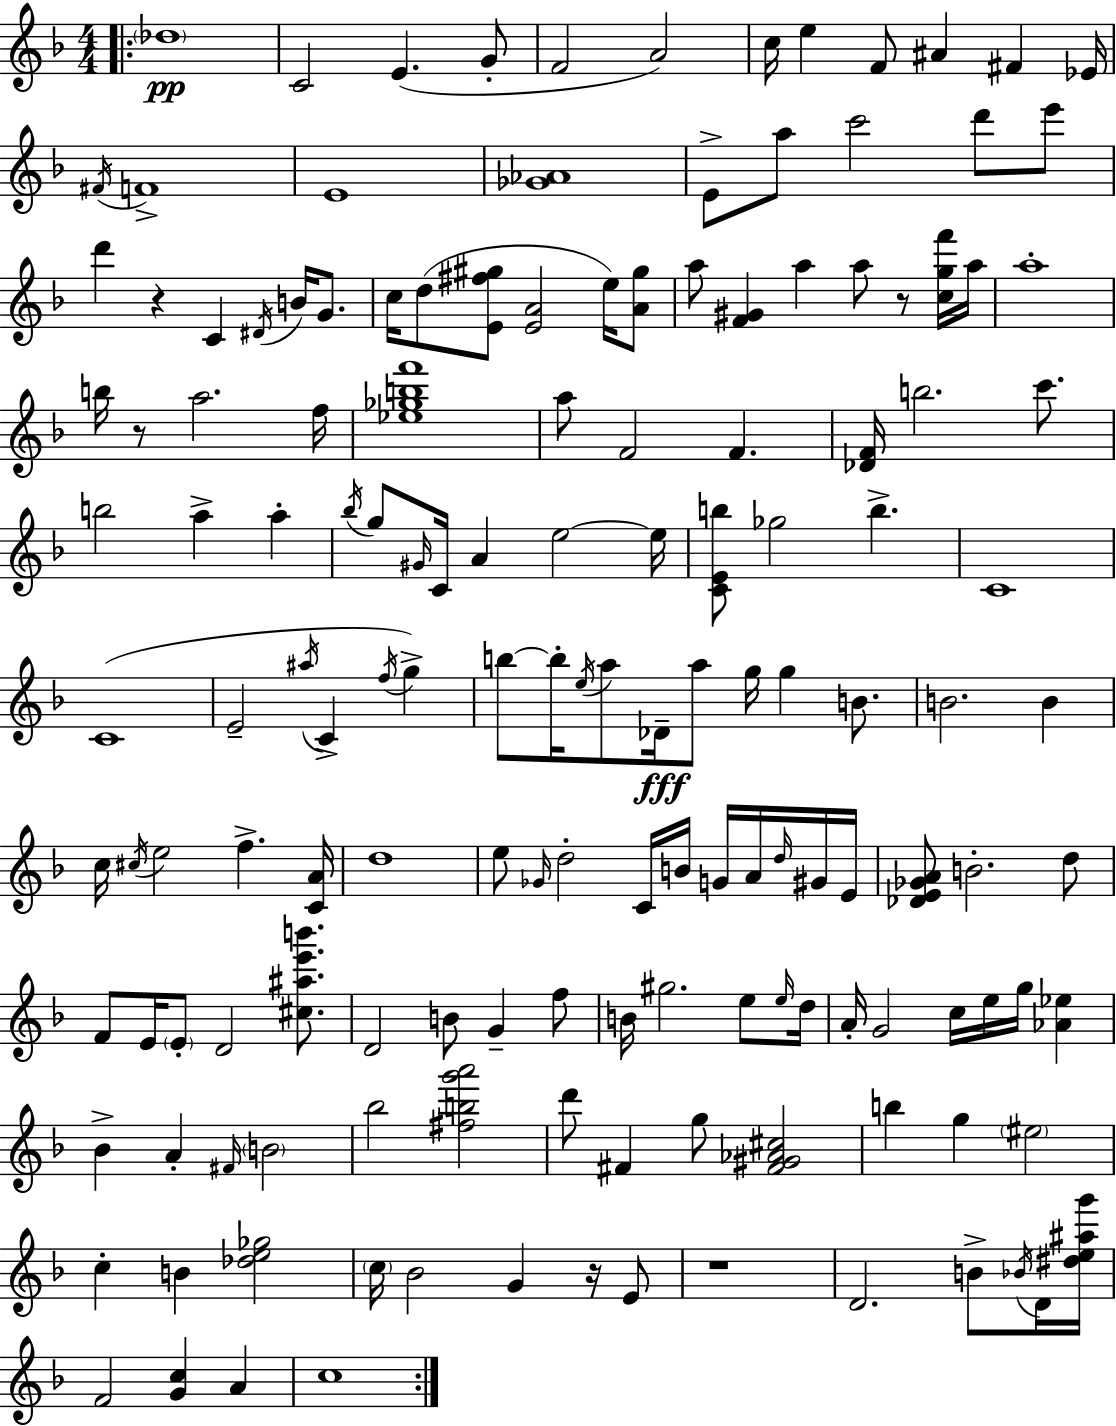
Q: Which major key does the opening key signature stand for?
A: F major